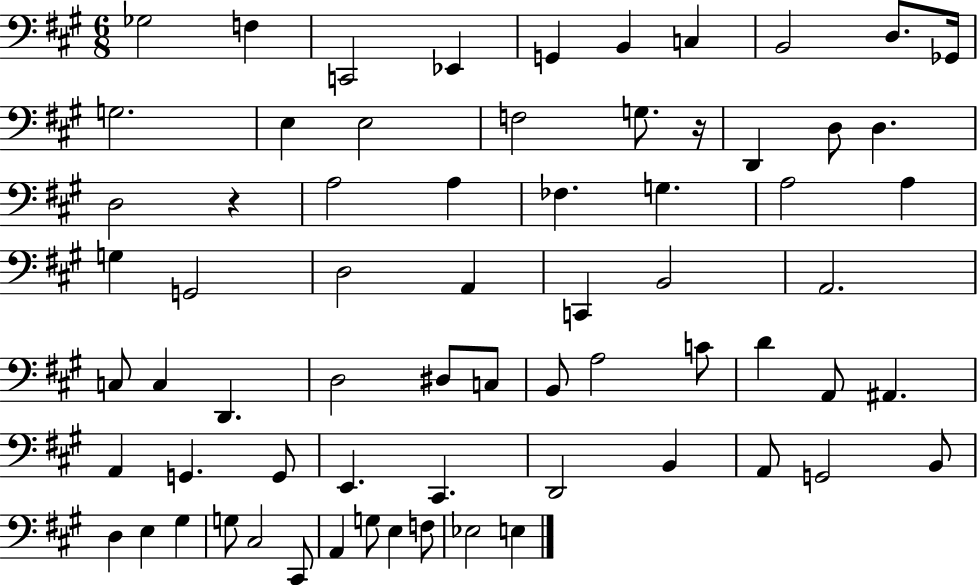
{
  \clef bass
  \numericTimeSignature
  \time 6/8
  \key a \major
  ges2 f4 | c,2 ees,4 | g,4 b,4 c4 | b,2 d8. ges,16 | \break g2. | e4 e2 | f2 g8. r16 | d,4 d8 d4. | \break d2 r4 | a2 a4 | fes4. g4. | a2 a4 | \break g4 g,2 | d2 a,4 | c,4 b,2 | a,2. | \break c8 c4 d,4. | d2 dis8 c8 | b,8 a2 c'8 | d'4 a,8 ais,4. | \break a,4 g,4. g,8 | e,4. cis,4. | d,2 b,4 | a,8 g,2 b,8 | \break d4 e4 gis4 | g8 cis2 cis,8 | a,4 g8 e4 f8 | ees2 e4 | \break \bar "|."
}